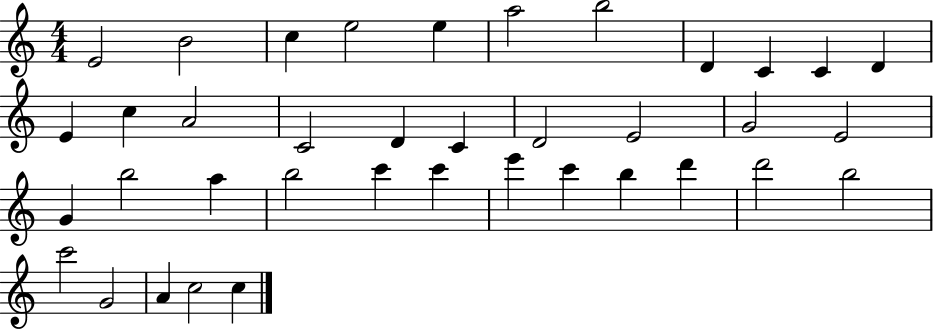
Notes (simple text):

E4/h B4/h C5/q E5/h E5/q A5/h B5/h D4/q C4/q C4/q D4/q E4/q C5/q A4/h C4/h D4/q C4/q D4/h E4/h G4/h E4/h G4/q B5/h A5/q B5/h C6/q C6/q E6/q C6/q B5/q D6/q D6/h B5/h C6/h G4/h A4/q C5/h C5/q